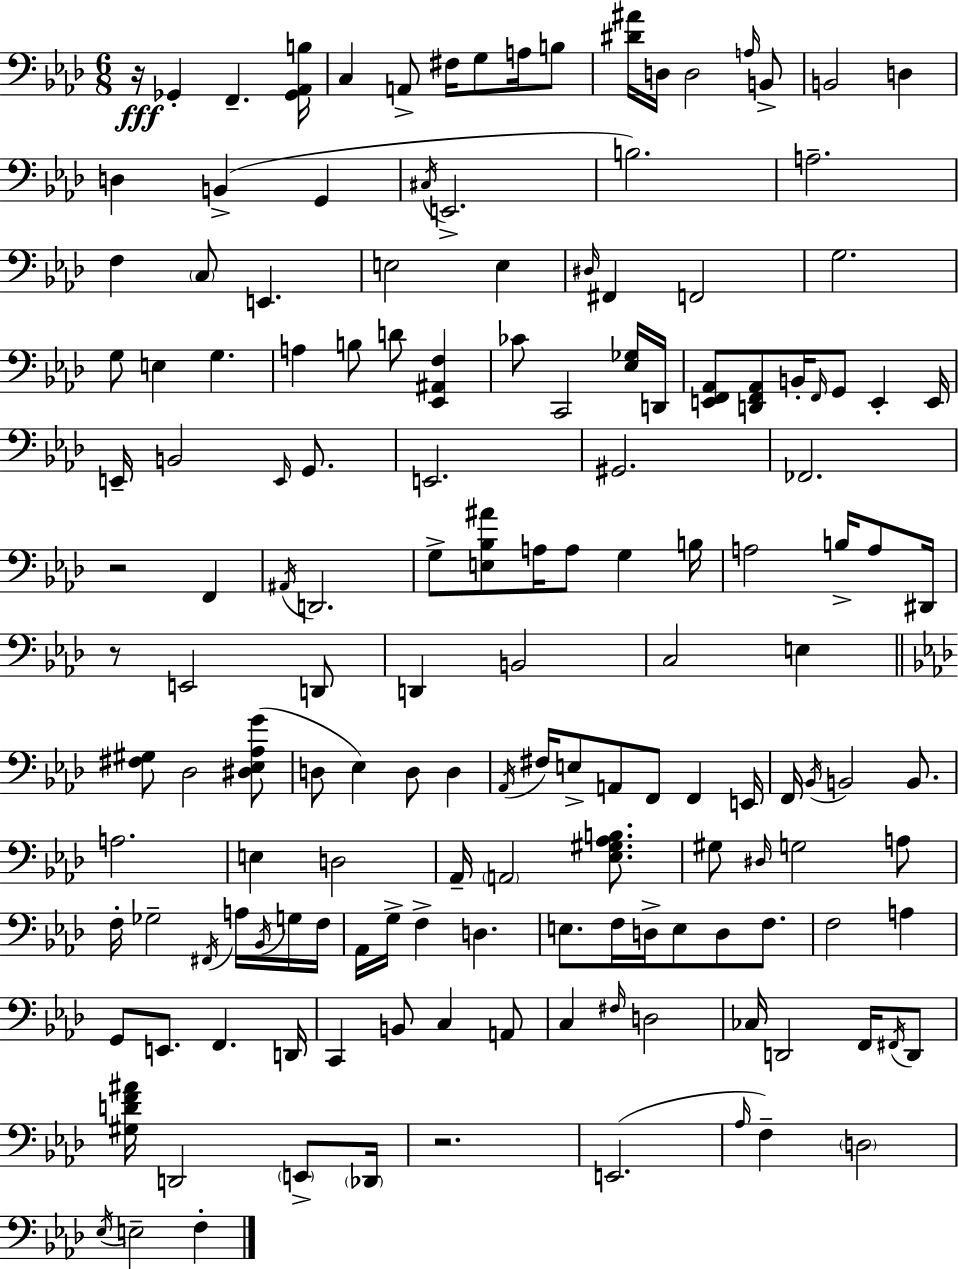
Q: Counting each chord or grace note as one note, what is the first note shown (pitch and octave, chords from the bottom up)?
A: Gb2